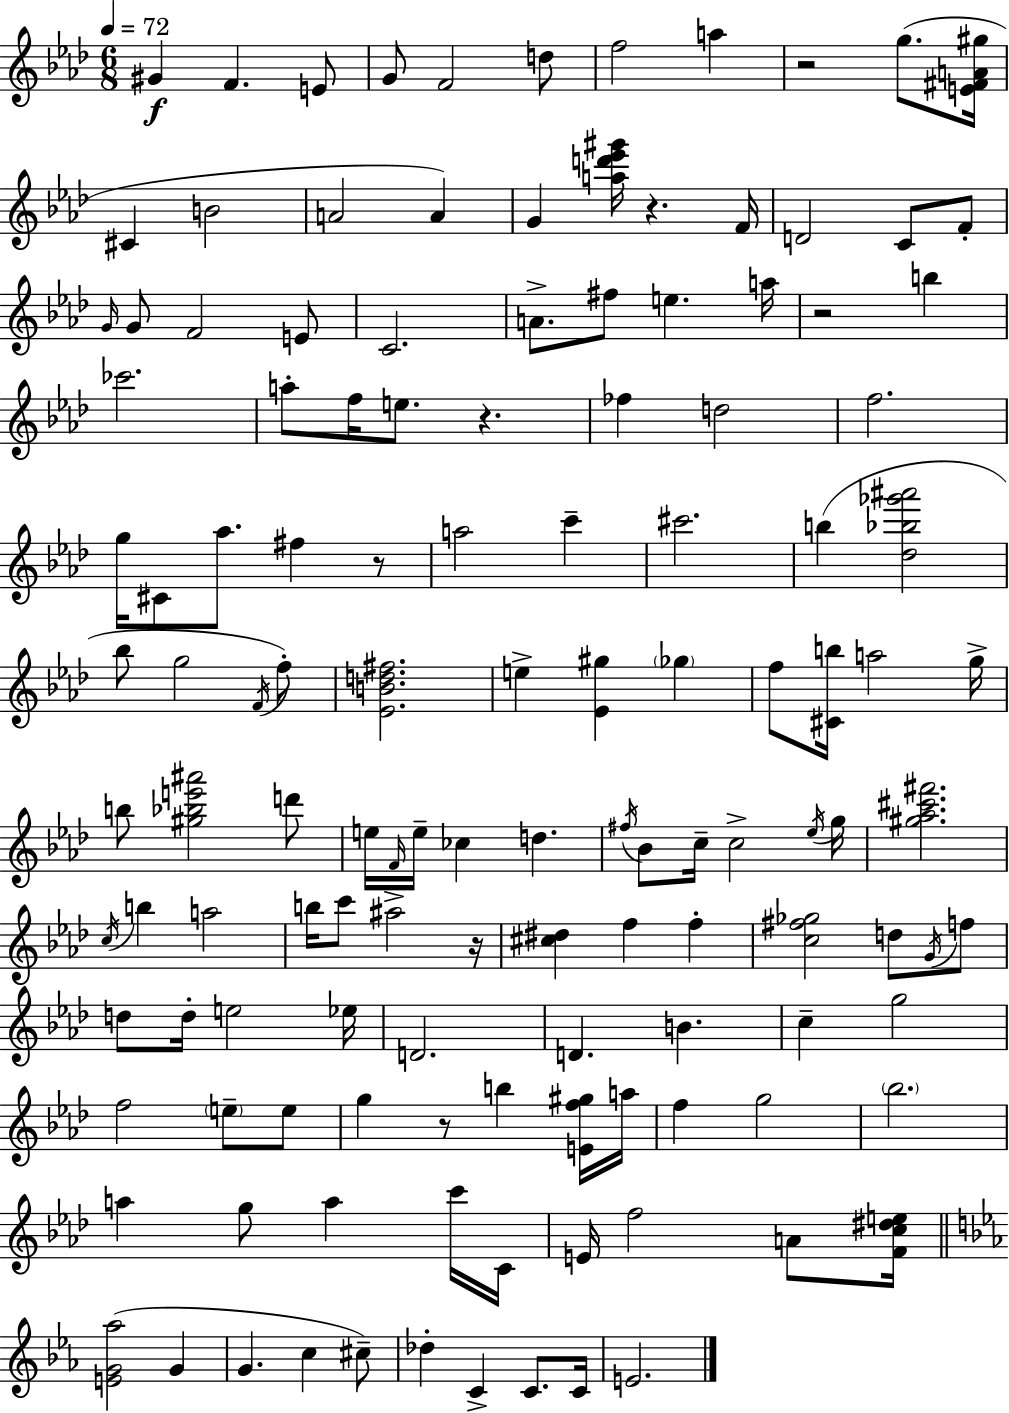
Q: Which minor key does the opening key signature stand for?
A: F minor